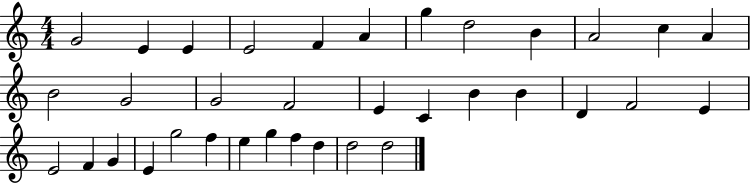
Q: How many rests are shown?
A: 0